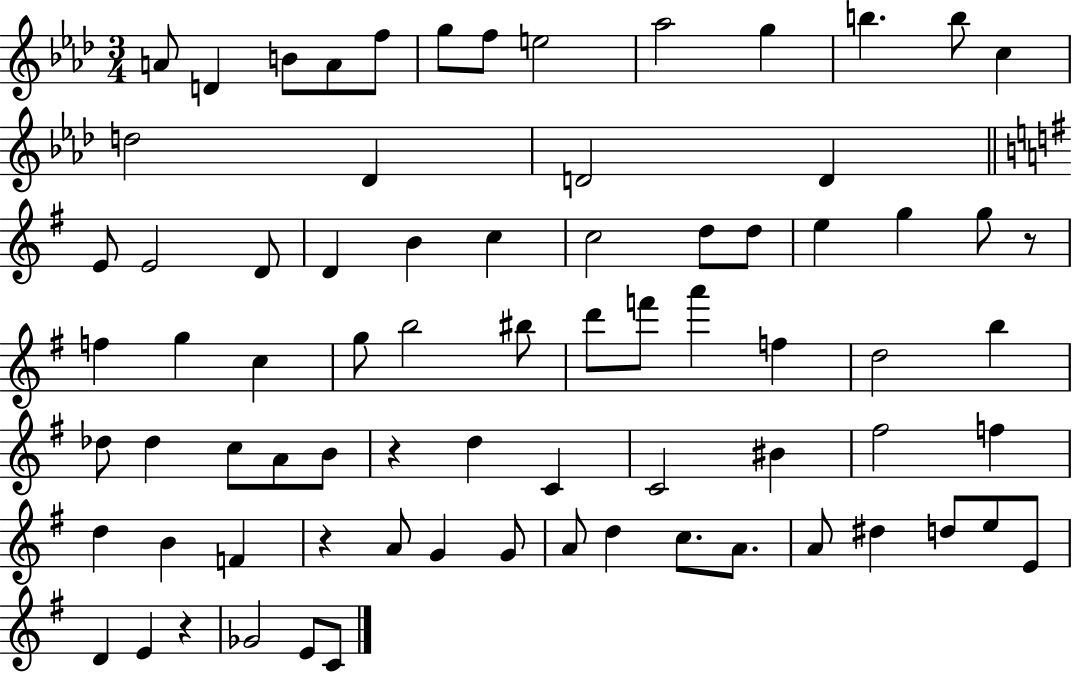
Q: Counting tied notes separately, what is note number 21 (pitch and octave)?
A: D4